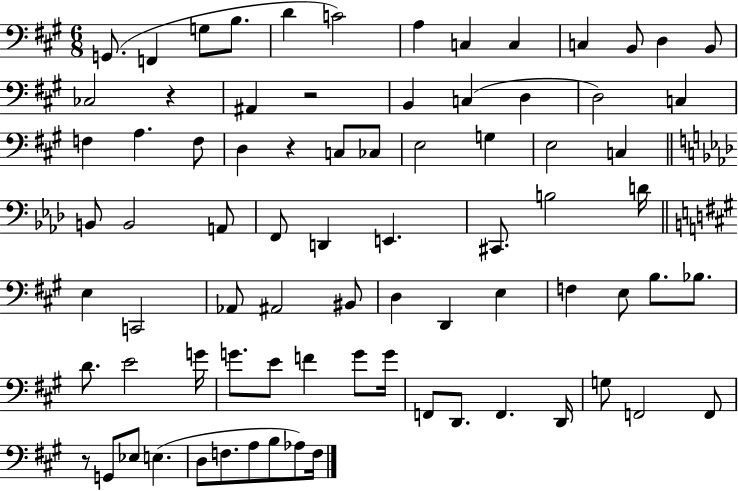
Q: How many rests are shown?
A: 4